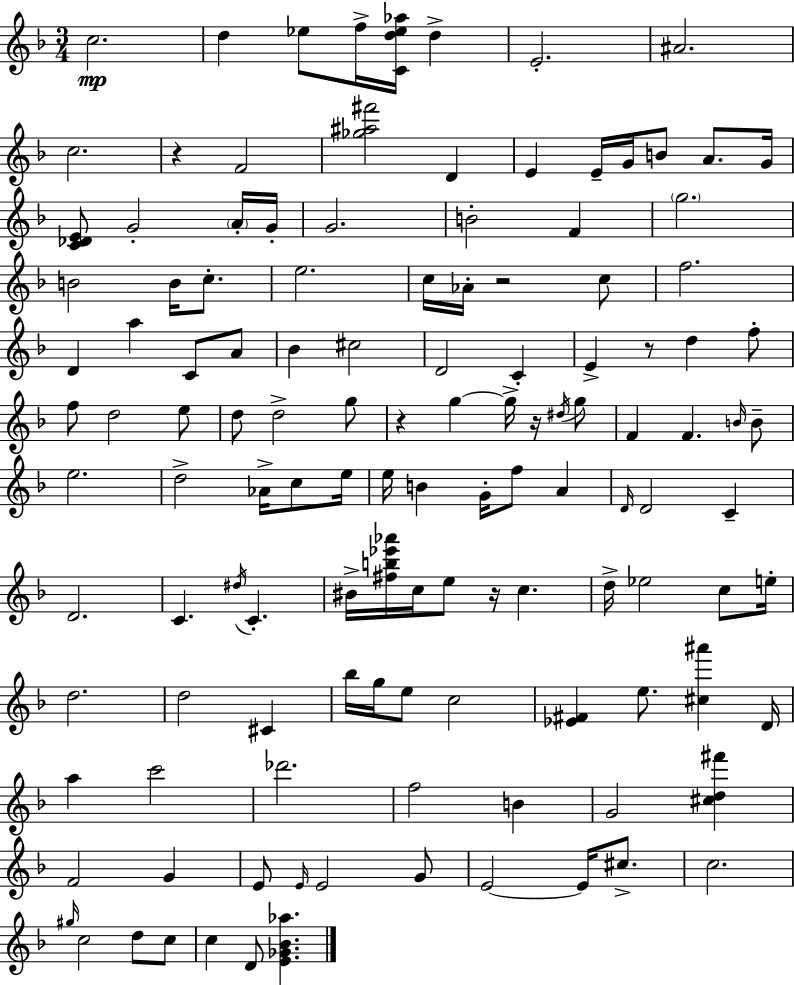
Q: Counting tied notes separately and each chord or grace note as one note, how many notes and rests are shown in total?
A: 126